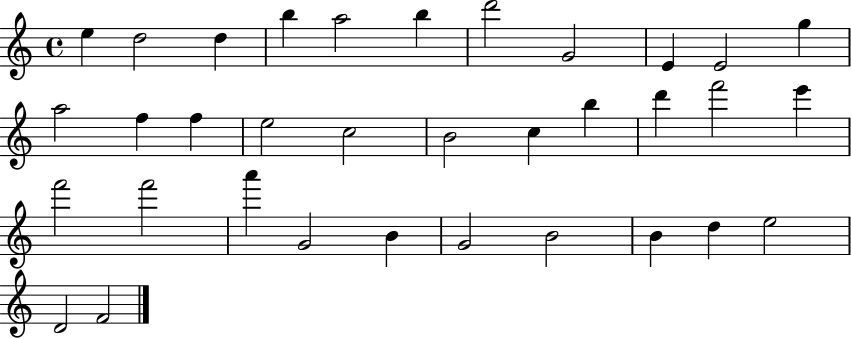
{
  \clef treble
  \time 4/4
  \defaultTimeSignature
  \key c \major
  e''4 d''2 d''4 | b''4 a''2 b''4 | d'''2 g'2 | e'4 e'2 g''4 | \break a''2 f''4 f''4 | e''2 c''2 | b'2 c''4 b''4 | d'''4 f'''2 e'''4 | \break f'''2 f'''2 | a'''4 g'2 b'4 | g'2 b'2 | b'4 d''4 e''2 | \break d'2 f'2 | \bar "|."
}